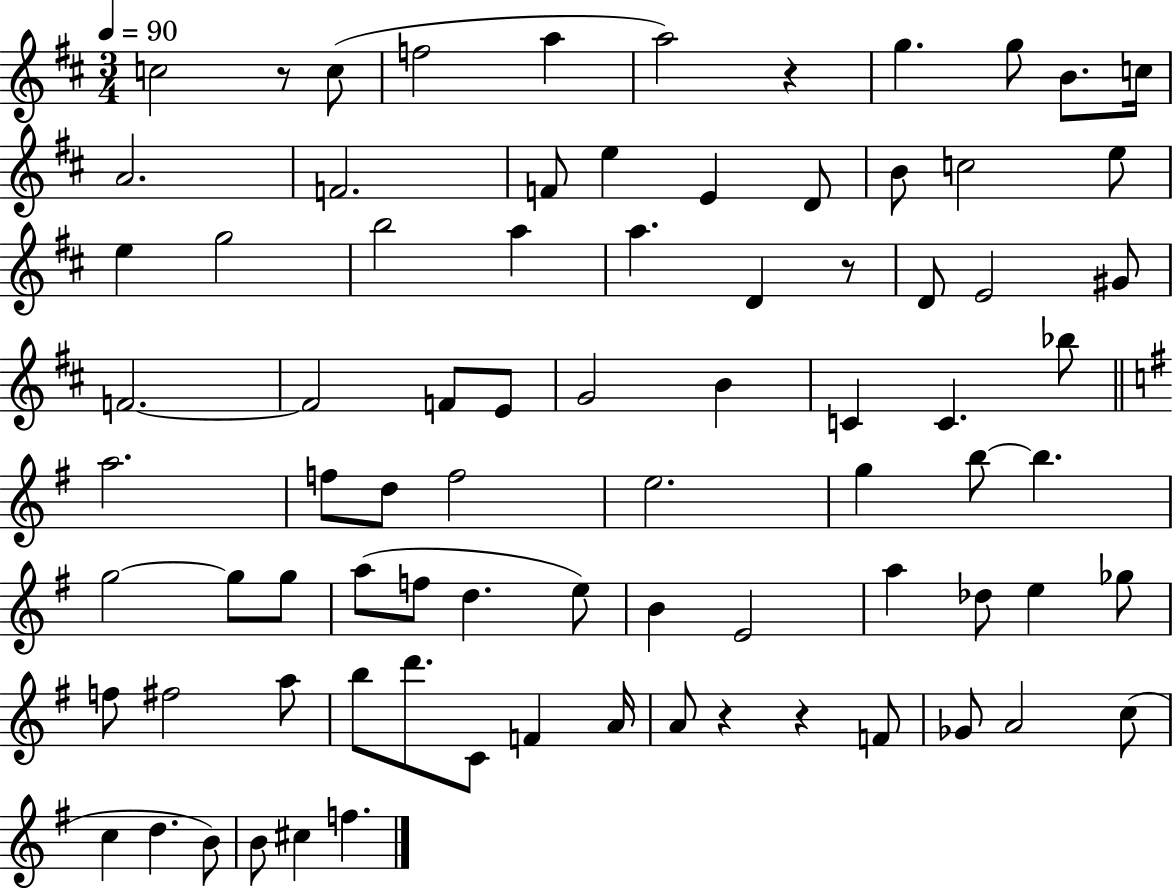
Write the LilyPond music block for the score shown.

{
  \clef treble
  \numericTimeSignature
  \time 3/4
  \key d \major
  \tempo 4 = 90
  c''2 r8 c''8( | f''2 a''4 | a''2) r4 | g''4. g''8 b'8. c''16 | \break a'2. | f'2. | f'8 e''4 e'4 d'8 | b'8 c''2 e''8 | \break e''4 g''2 | b''2 a''4 | a''4. d'4 r8 | d'8 e'2 gis'8 | \break f'2.~ | f'2 f'8 e'8 | g'2 b'4 | c'4 c'4. bes''8 | \break \bar "||" \break \key e \minor a''2. | f''8 d''8 f''2 | e''2. | g''4 b''8~ b''4. | \break g''2~ g''8 g''8 | a''8( f''8 d''4. e''8) | b'4 e'2 | a''4 des''8 e''4 ges''8 | \break f''8 fis''2 a''8 | b''8 d'''8. c'8 f'4 a'16 | a'8 r4 r4 f'8 | ges'8 a'2 c''8( | \break c''4 d''4. b'8) | b'8 cis''4 f''4. | \bar "|."
}